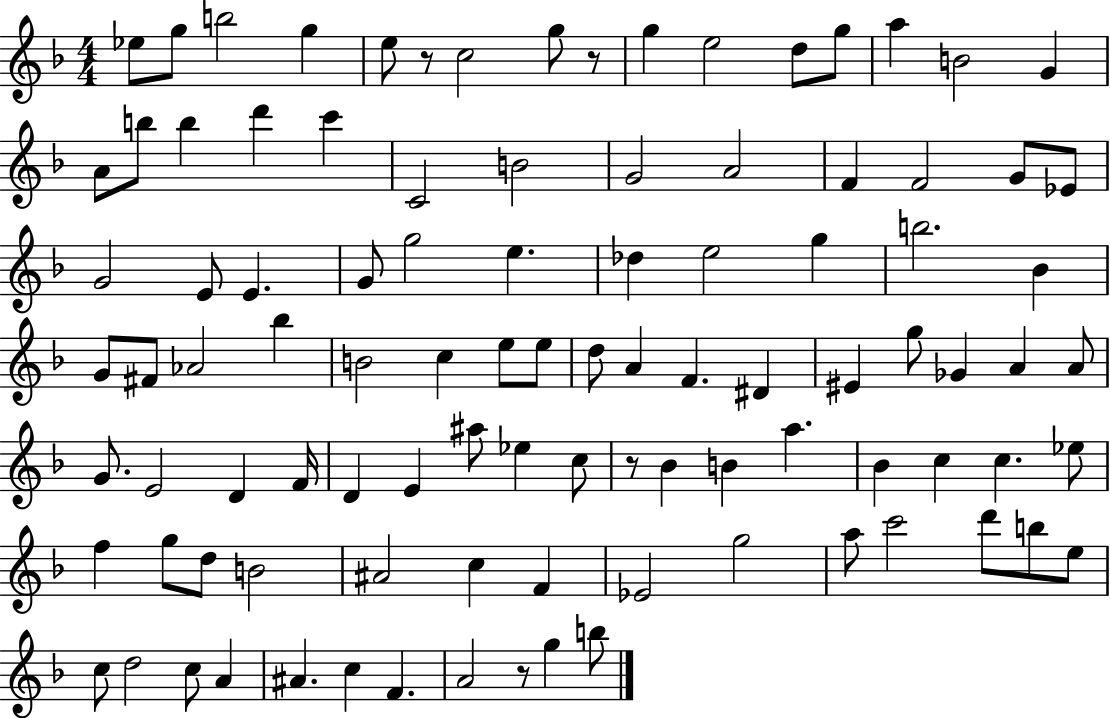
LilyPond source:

{
  \clef treble
  \numericTimeSignature
  \time 4/4
  \key f \major
  ees''8 g''8 b''2 g''4 | e''8 r8 c''2 g''8 r8 | g''4 e''2 d''8 g''8 | a''4 b'2 g'4 | \break a'8 b''8 b''4 d'''4 c'''4 | c'2 b'2 | g'2 a'2 | f'4 f'2 g'8 ees'8 | \break g'2 e'8 e'4. | g'8 g''2 e''4. | des''4 e''2 g''4 | b''2. bes'4 | \break g'8 fis'8 aes'2 bes''4 | b'2 c''4 e''8 e''8 | d''8 a'4 f'4. dis'4 | eis'4 g''8 ges'4 a'4 a'8 | \break g'8. e'2 d'4 f'16 | d'4 e'4 ais''8 ees''4 c''8 | r8 bes'4 b'4 a''4. | bes'4 c''4 c''4. ees''8 | \break f''4 g''8 d''8 b'2 | ais'2 c''4 f'4 | ees'2 g''2 | a''8 c'''2 d'''8 b''8 e''8 | \break c''8 d''2 c''8 a'4 | ais'4. c''4 f'4. | a'2 r8 g''4 b''8 | \bar "|."
}